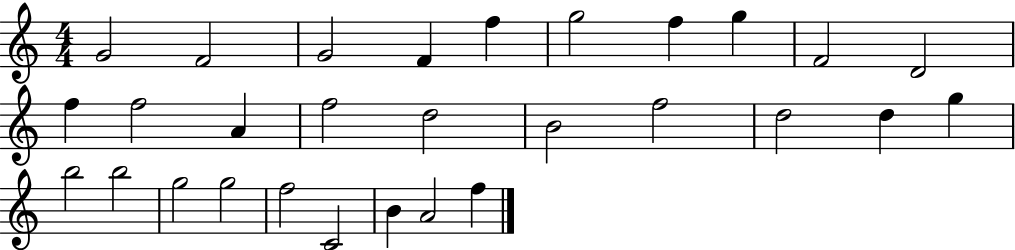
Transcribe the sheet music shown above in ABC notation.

X:1
T:
M:4/4
L:1/8
K:C
G4 F4 | G4 F2 f2 | g4 f2 g2 | F4 D4 |
f2 f4 A2 | f4 d4 | B4 f4 | d4 d2 g2 |
b4 b4 | g4 g4 | f4 C4 | B2 A4 f2 |]